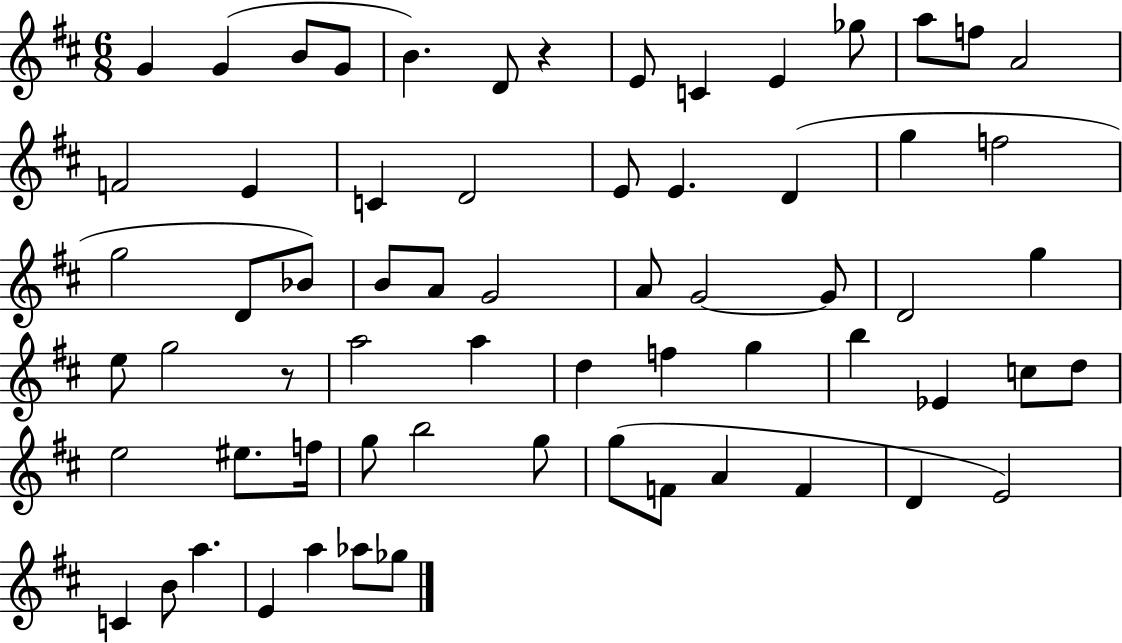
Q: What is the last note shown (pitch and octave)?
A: Gb5